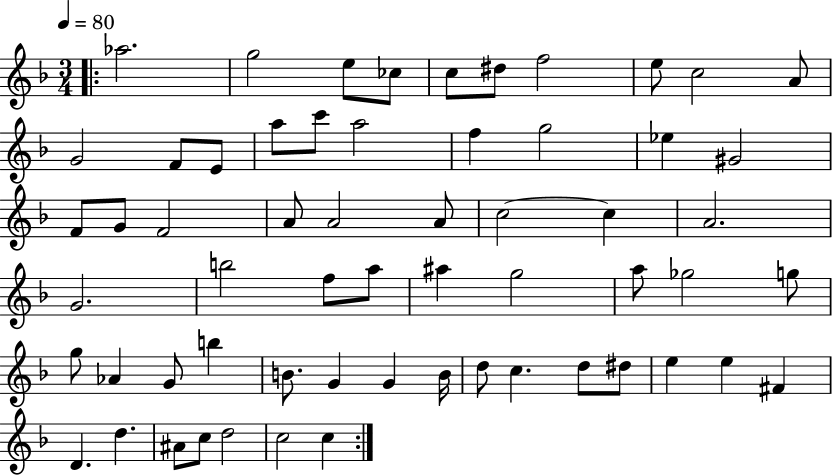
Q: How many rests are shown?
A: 0